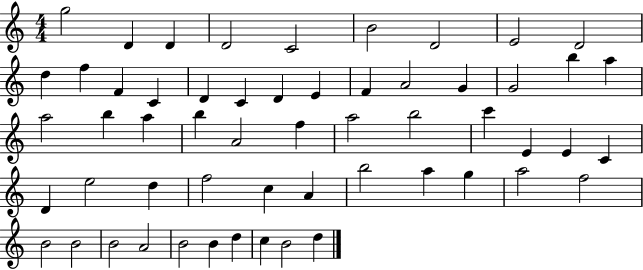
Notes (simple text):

G5/h D4/q D4/q D4/h C4/h B4/h D4/h E4/h D4/h D5/q F5/q F4/q C4/q D4/q C4/q D4/q E4/q F4/q A4/h G4/q G4/h B5/q A5/q A5/h B5/q A5/q B5/q A4/h F5/q A5/h B5/h C6/q E4/q E4/q C4/q D4/q E5/h D5/q F5/h C5/q A4/q B5/h A5/q G5/q A5/h F5/h B4/h B4/h B4/h A4/h B4/h B4/q D5/q C5/q B4/h D5/q